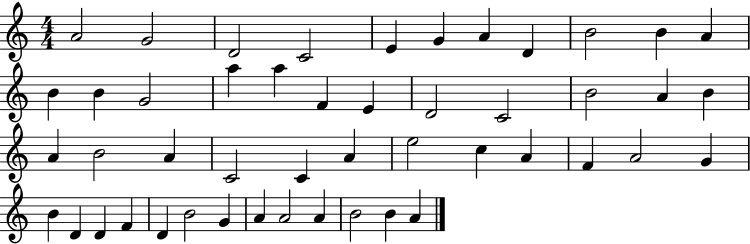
A4/h G4/h D4/h C4/h E4/q G4/q A4/q D4/q B4/h B4/q A4/q B4/q B4/q G4/h A5/q A5/q F4/q E4/q D4/h C4/h B4/h A4/q B4/q A4/q B4/h A4/q C4/h C4/q A4/q E5/h C5/q A4/q F4/q A4/h G4/q B4/q D4/q D4/q F4/q D4/q B4/h G4/q A4/q A4/h A4/q B4/h B4/q A4/q